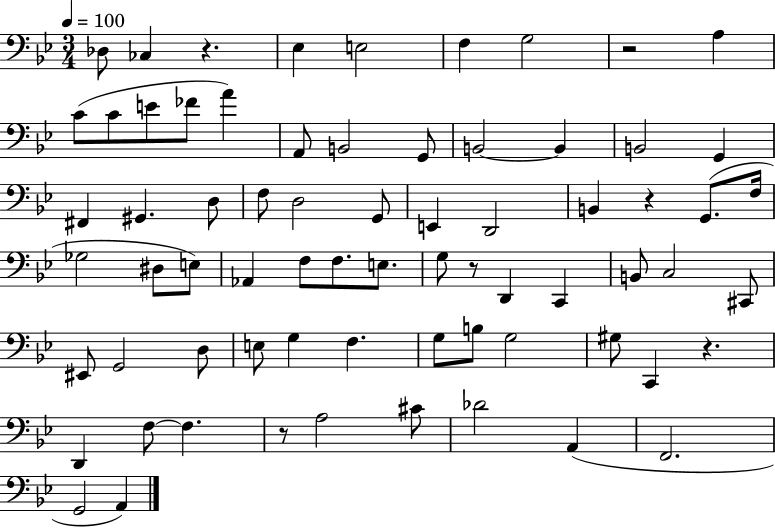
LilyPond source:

{
  \clef bass
  \numericTimeSignature
  \time 3/4
  \key bes \major
  \tempo 4 = 100
  des8 ces4 r4. | ees4 e2 | f4 g2 | r2 a4 | \break c'8( c'8 e'8 fes'8 a'4) | a,8 b,2 g,8 | b,2~ b,4 | b,2 g,4 | \break fis,4 gis,4. d8 | f8 d2 g,8 | e,4 d,2 | b,4 r4 g,8.( f16 | \break ges2 dis8 e8) | aes,4 f8 f8. e8. | g8 r8 d,4 c,4 | b,8 c2 cis,8 | \break eis,8 g,2 d8 | e8 g4 f4. | g8 b8 g2 | gis8 c,4 r4. | \break d,4 f8~ f4. | r8 a2 cis'8 | des'2 a,4( | f,2. | \break g,2 a,4) | \bar "|."
}